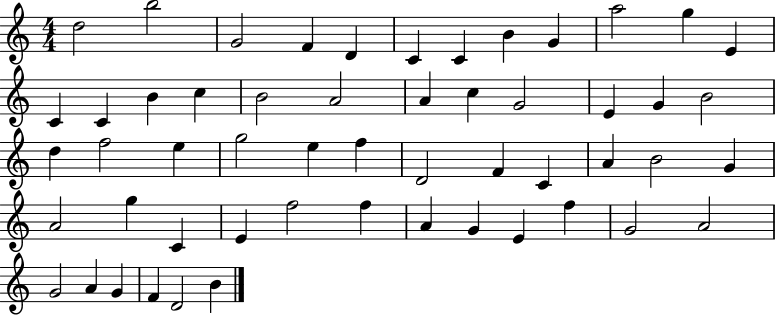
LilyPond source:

{
  \clef treble
  \numericTimeSignature
  \time 4/4
  \key c \major
  d''2 b''2 | g'2 f'4 d'4 | c'4 c'4 b'4 g'4 | a''2 g''4 e'4 | \break c'4 c'4 b'4 c''4 | b'2 a'2 | a'4 c''4 g'2 | e'4 g'4 b'2 | \break d''4 f''2 e''4 | g''2 e''4 f''4 | d'2 f'4 c'4 | a'4 b'2 g'4 | \break a'2 g''4 c'4 | e'4 f''2 f''4 | a'4 g'4 e'4 f''4 | g'2 a'2 | \break g'2 a'4 g'4 | f'4 d'2 b'4 | \bar "|."
}